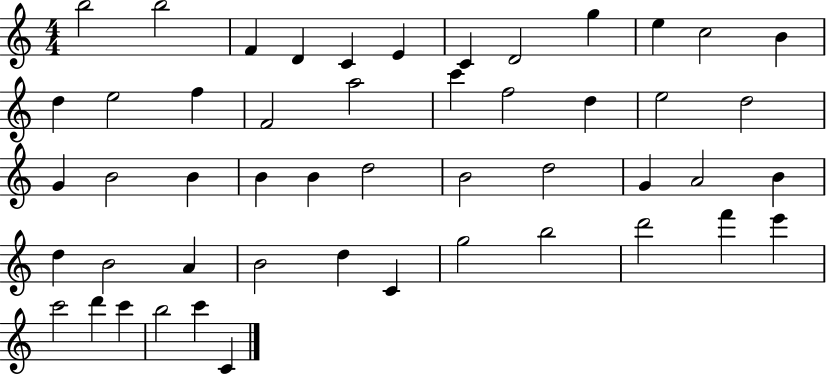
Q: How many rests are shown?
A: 0